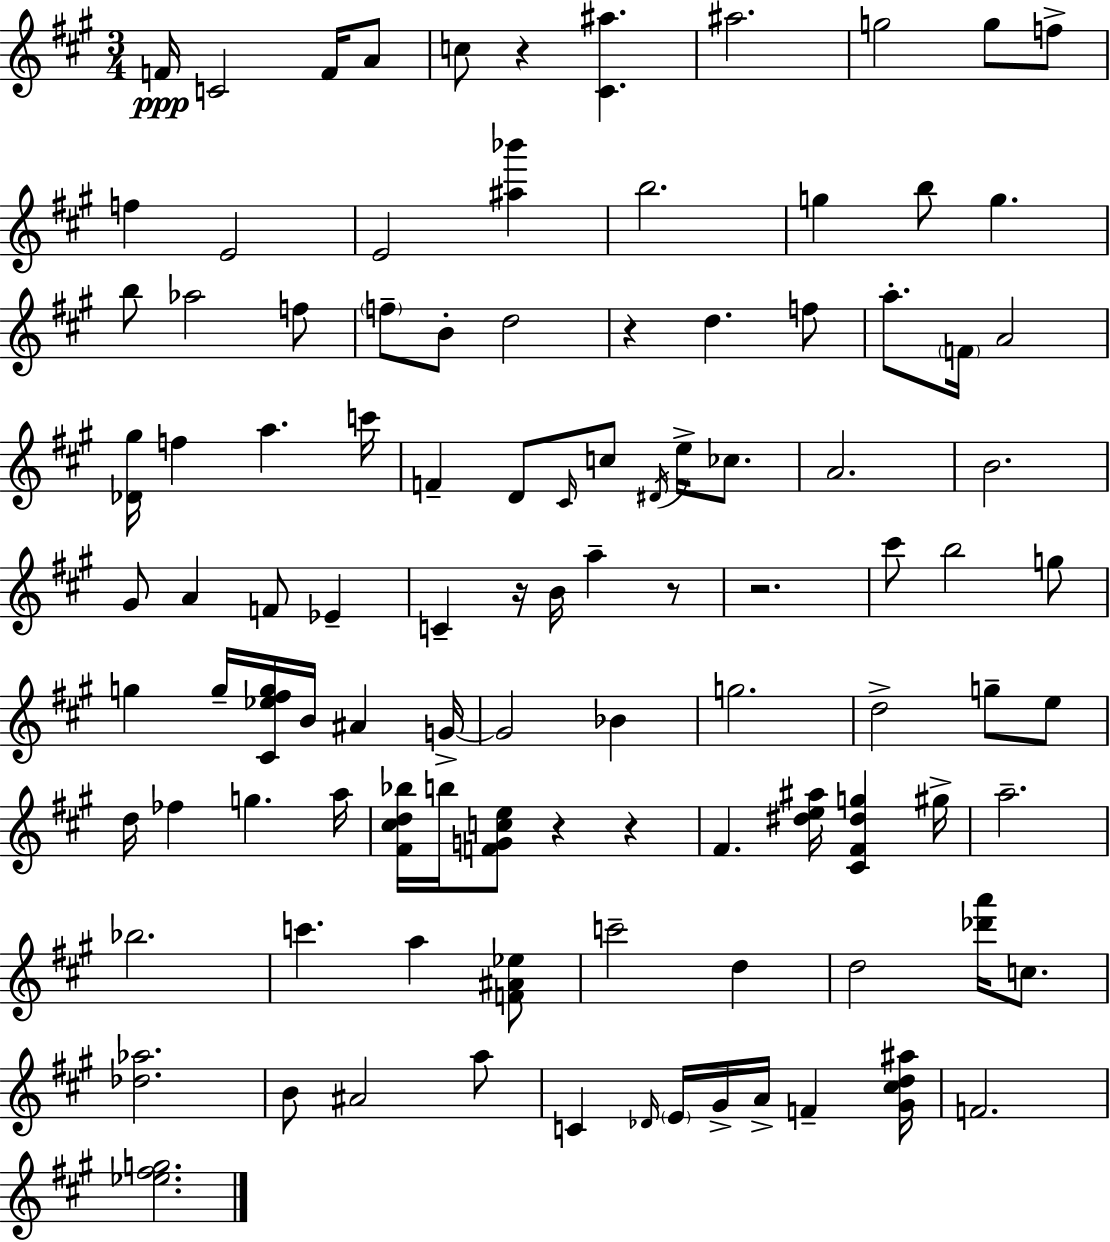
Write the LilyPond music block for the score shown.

{
  \clef treble
  \numericTimeSignature
  \time 3/4
  \key a \major
  f'16\ppp c'2 f'16 a'8 | c''8 r4 <cis' ais''>4. | ais''2. | g''2 g''8 f''8-> | \break f''4 e'2 | e'2 <ais'' bes'''>4 | b''2. | g''4 b''8 g''4. | \break b''8 aes''2 f''8 | \parenthesize f''8-- b'8-. d''2 | r4 d''4. f''8 | a''8.-. \parenthesize f'16 a'2 | \break <des' gis''>16 f''4 a''4. c'''16 | f'4-- d'8 \grace { cis'16 } c''8 \acciaccatura { dis'16 } e''16-> ces''8. | a'2. | b'2. | \break gis'8 a'4 f'8 ees'4-- | c'4-- r16 b'16 a''4-- r8 | r2. | cis'''8 b''2 g''8 | \break g''4 g''16-- <cis' ees'' fis'' g''>16 b'16 ais'4 g'16->~ | g'2 bes'4 | g''2. | d''2-> g''8-- e''8 | \break d''16 fes''4 g''4. a''16 | <fis' cis'' d'' bes''>16 b''16 <f' g' c'' e''>8 r4 r4 | fis'4. <dis'' e'' ais''>16 <cis' fis' dis'' g''>4 gis''16-> | a''2.-- | \break bes''2. | c'''4. a''4 <f' ais' ees''>8 | c'''2-- d''4 | d''2 <des''' a'''>16 c''8. | \break <des'' aes''>2. | b'8 ais'2 a''8 | c'4 \grace { des'16 } \parenthesize e'16 gis'16-> a'16-> f'4-- <gis' cis'' d'' ais''>16 | f'2. | \break <ees'' fis'' g''>2. | \bar "|."
}